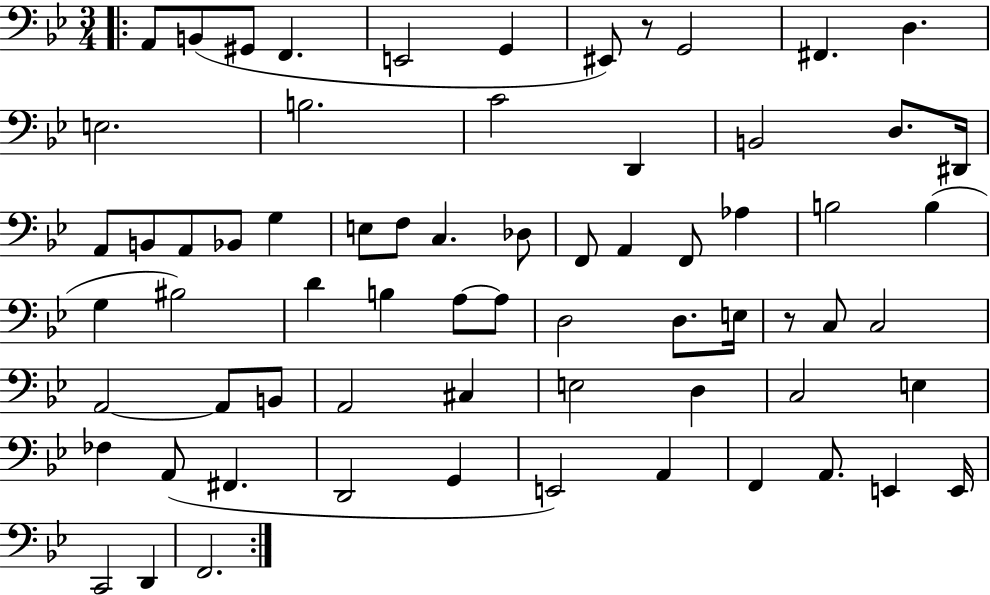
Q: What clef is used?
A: bass